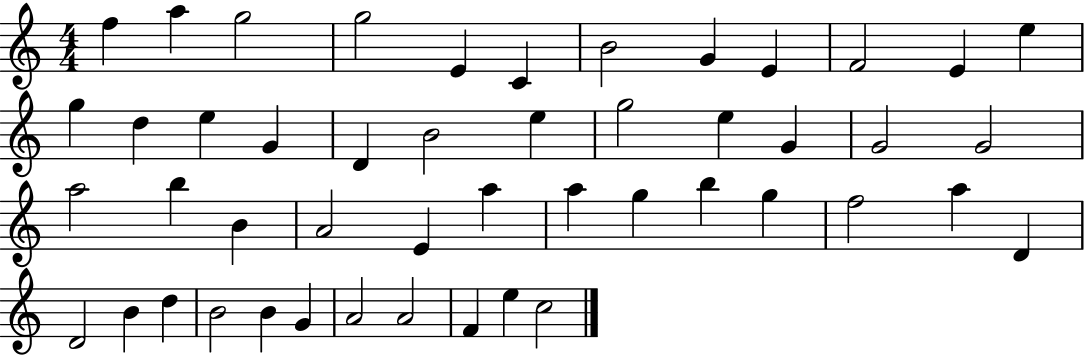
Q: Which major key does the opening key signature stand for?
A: C major